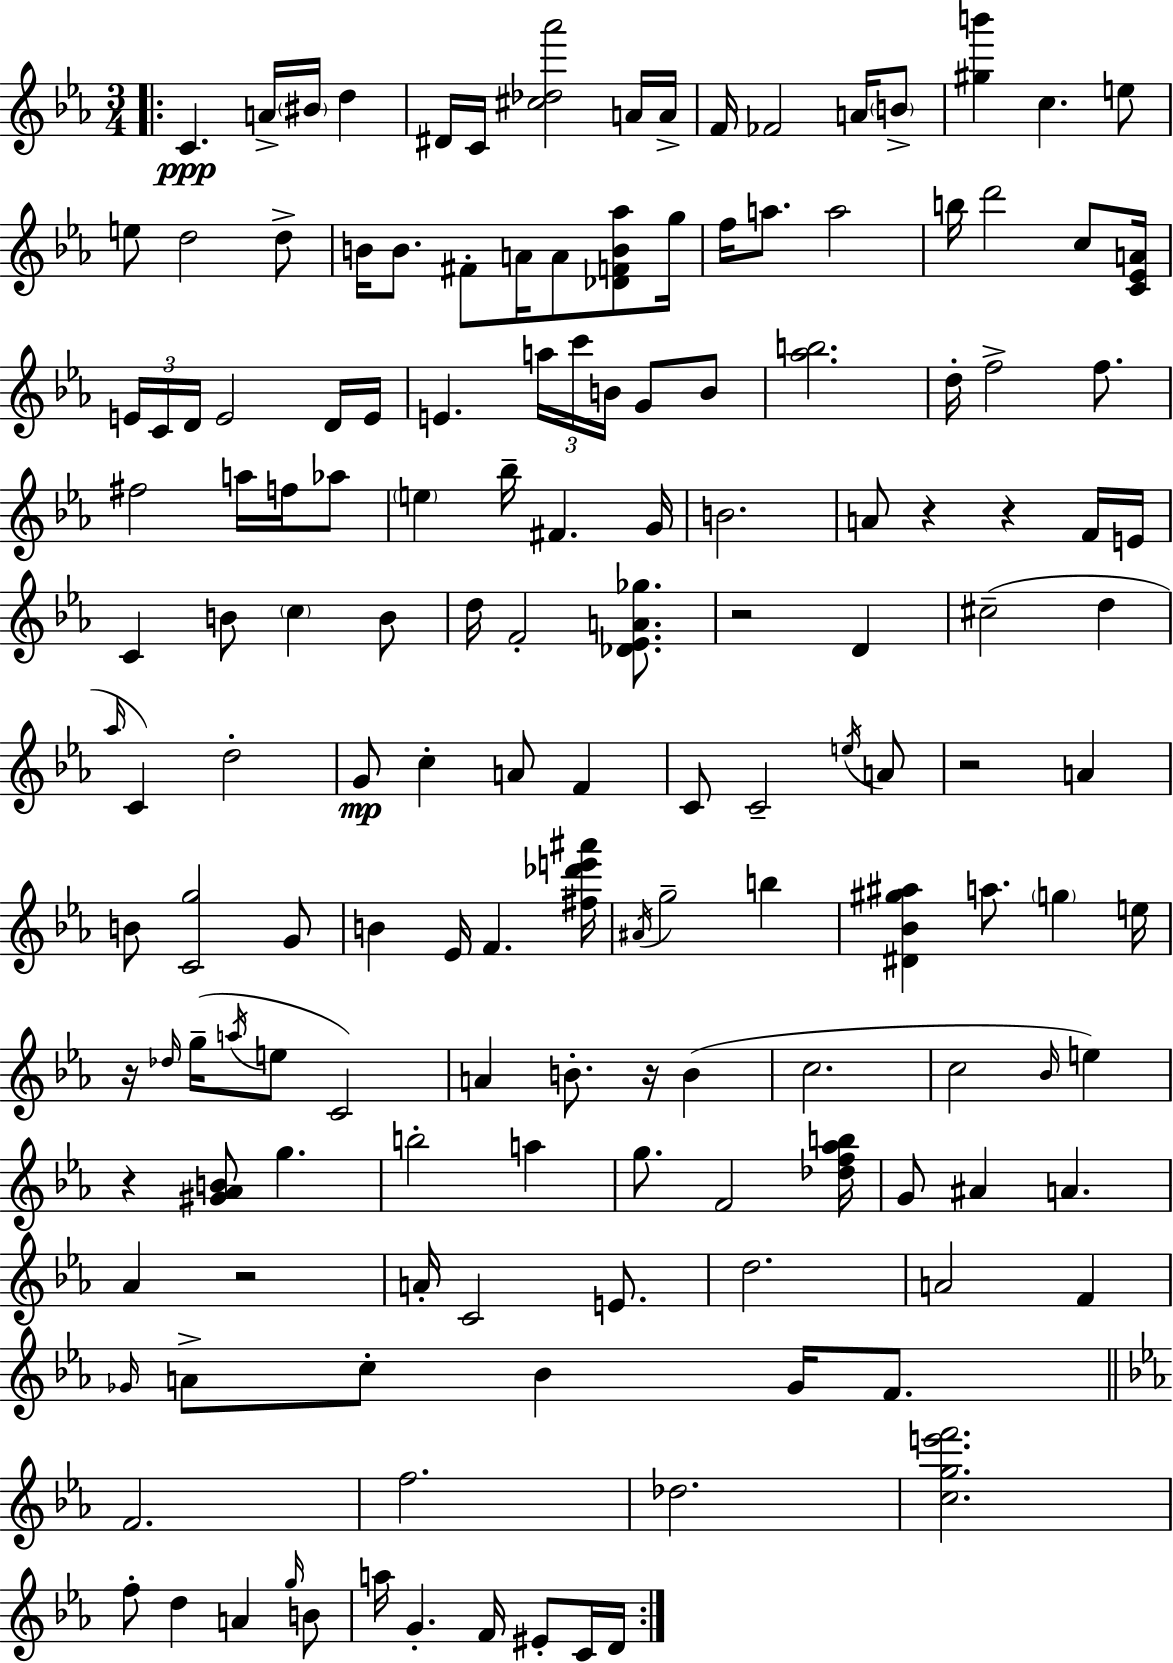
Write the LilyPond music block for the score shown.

{
  \clef treble
  \numericTimeSignature
  \time 3/4
  \key ees \major
  \repeat volta 2 { \bar ".|:" c'4.\ppp a'16-> \parenthesize bis'16 d''4 | dis'16 c'16 <cis'' des'' aes'''>2 a'16 a'16-> | f'16 fes'2 a'16 \parenthesize b'8-> | <gis'' b'''>4 c''4. e''8 | \break e''8 d''2 d''8-> | b'16 b'8. fis'8-. a'16 a'8 <des' f' b' aes''>8 g''16 | f''16 a''8. a''2 | b''16 d'''2 c''8 <c' ees' a'>16 | \break \tuplet 3/2 { e'16 c'16 d'16 } e'2 d'16 e'16 | e'4. \tuplet 3/2 { a''16 c'''16 b'16 } g'8 b'8 | <aes'' b''>2. | d''16-. f''2-> f''8. | \break fis''2 a''16 f''16 aes''8 | \parenthesize e''4 bes''16-- fis'4. g'16 | b'2. | a'8 r4 r4 f'16 e'16 | \break c'4 b'8 \parenthesize c''4 b'8 | d''16 f'2-. <des' ees' a' ges''>8. | r2 d'4 | cis''2--( d''4 | \break \grace { aes''16 }) c'4 d''2-. | g'8\mp c''4-. a'8 f'4 | c'8 c'2-- \acciaccatura { e''16 } a'8 | r2 a'4 | \break b'8 <c' g''>2 g'8 | b'4 ees'16 f'4. <fis'' des''' e''' ais'''>16 | \acciaccatura { ais'16 } g''2-- b''4 | <dis' bes' gis'' ais''>4 a''8. \parenthesize g''4 e''16 | \break r16 \grace { des''16 }( g''16-- \acciaccatura { a''16 } e''8 c'2) | a'4 b'8.-. r16 b'4( | c''2. | c''2 \grace { bes'16 }) e''4 | \break r4 <gis' aes' b'>8 g''4. | b''2-. a''4 | g''8. f'2 <des'' f'' aes'' b''>16 | g'8 ais'4 a'4. | \break aes'4 r2 | a'16-. c'2 e'8. | d''2. | a'2 f'4 | \break \grace { ges'16 } a'8-> c''8-. bes'4 ges'16 f'8. | \bar "||" \break \key ees \major f'2. | f''2. | des''2. | <c'' g'' e''' f'''>2. | \break f''8-. d''4 a'4 \grace { g''16 } b'8 | a''16 g'4.-. f'16 eis'8-. c'16 d'16 | }
}